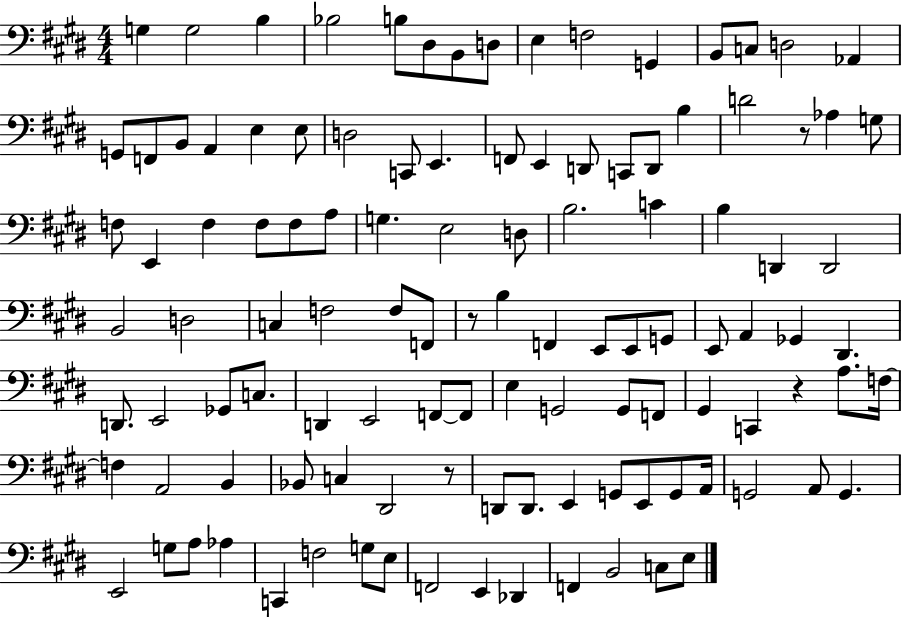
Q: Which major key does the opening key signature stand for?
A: E major